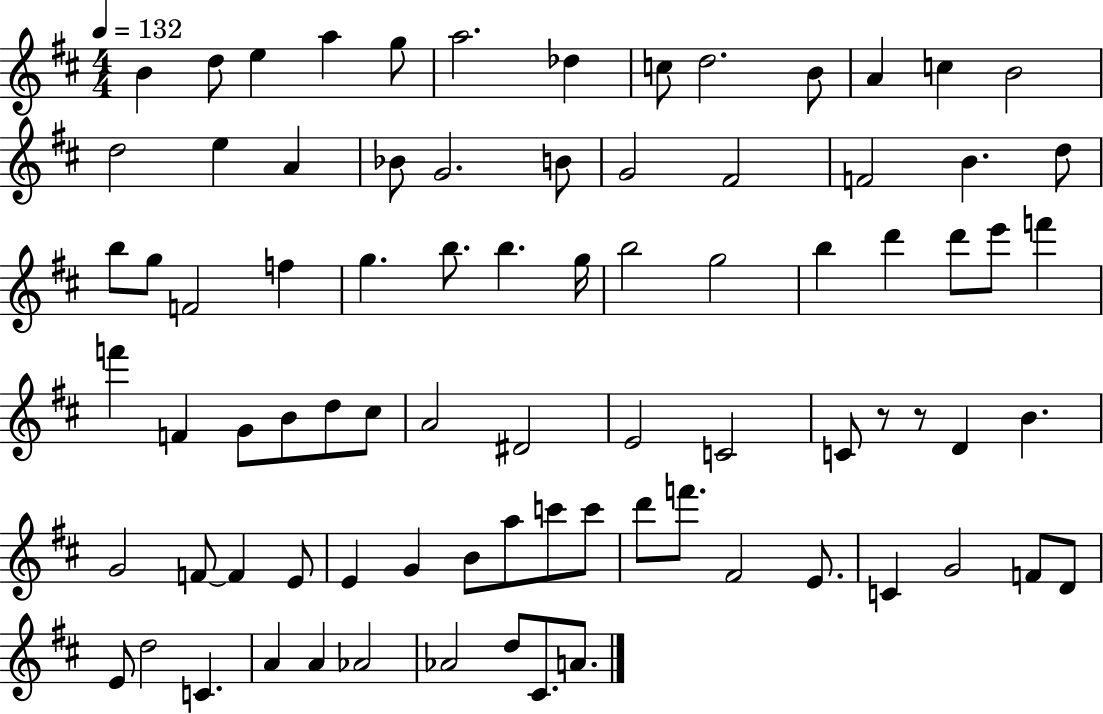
X:1
T:
M:4/4
L:1/8
Q:1/4=132
K:D
B2 d e2 a2 g | a6 _d2 | =c d6 B | A2 =c2 B4 |
d4 e2 A2 | _B G6 =B | G4 F4 | =F4 B3 d |
b g =F4 =f2 | g3 b3/2 b3 g/2 | b4 g4 | b2 d'2 d' e' =f'2 |
=f'2 =F2 G B d c | A4 ^D4 | E4 =C4 | =C z z D2 B3 |
G4 =F- =F2 E | E2 G2 B a =c' =c' | d' =f'3/2 ^F4 E3/2 | =C2 G4 =F D |
E d4 =C3 | A2 A2 _A4 | _A4 d C3/2 =A3/2 |]